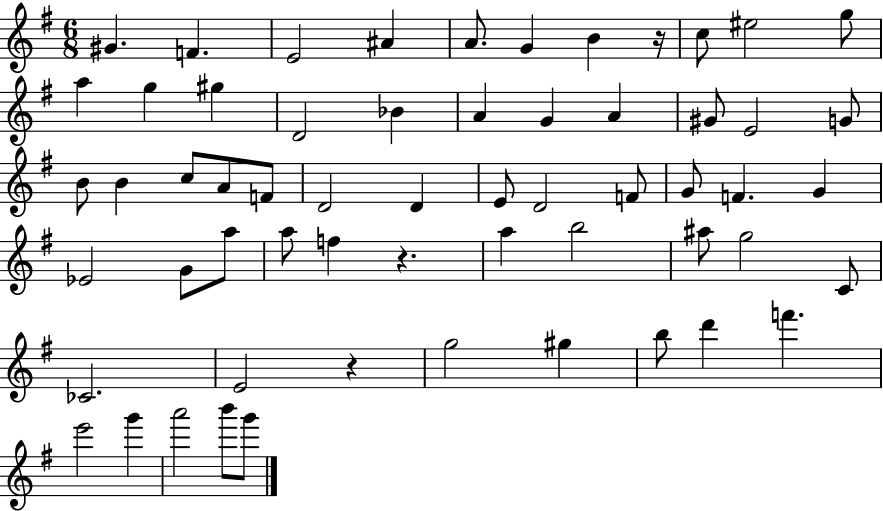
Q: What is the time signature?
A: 6/8